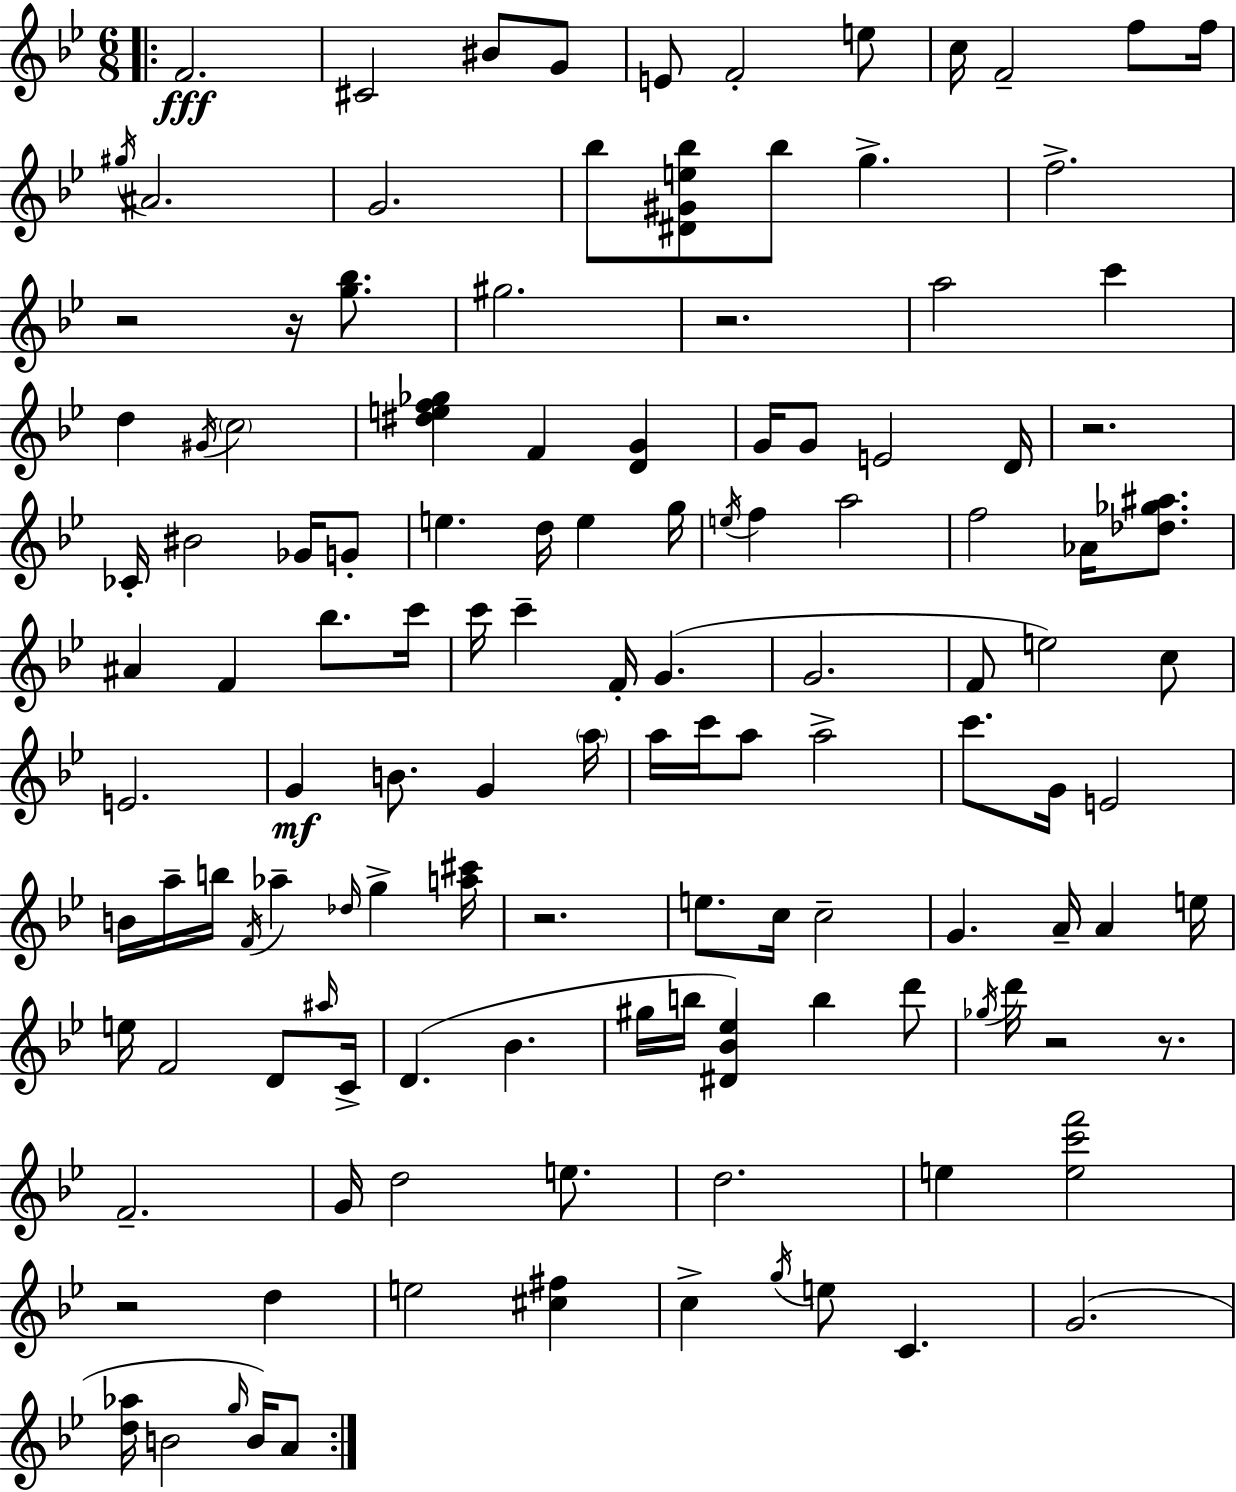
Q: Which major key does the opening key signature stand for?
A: Bb major